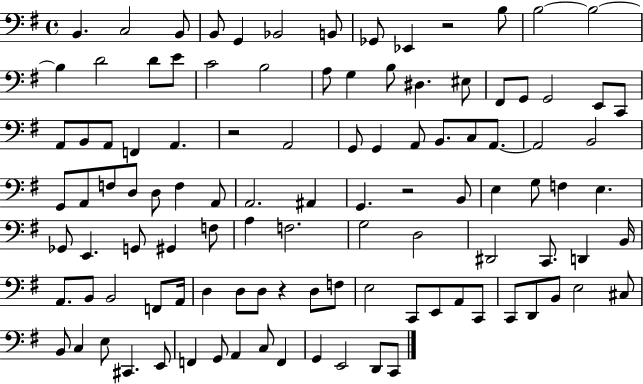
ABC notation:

X:1
T:
M:C
L:1/8
K:G clef=bass
B,,3 C,4 B,, | B,, G,,2 _B,,4 =B,, | _G,, _E,,2 z4 B, | B,4- B,4- |
B,2 D4 D E | C4 B,4 | A, G,2 B, ^D,3 ^E, | F,, G,, G,,4 E,, C,, |
A,, B,, A,, =F,,2 A,,3 | z4 A,,4 | G,, G,,2 A,, B,,3/2 C, A,,3/2- | A,,4 B,,4 |
G,, A,, =F, D, D, =F,2 A,, | A,,6 ^A,,2 | G,,3 z4 B,, | E,2 G, =F,2 E,3 |
_G,, E,,3 =G,, ^G,,2 =F, | A,2 =F,6 | G,4 D,4 | ^D,,4 C,,3/2 =D,,2 B,,/2 |
A,,3/2 B,, B,,4 =F,, A,,/2 | D,2 D, D, z2 D, =F, | E,4 C,, E,, A,, C,, | C,, D,, B,, E,4 ^C, |
B,, C,2 E, ^C,,3 E,, | =F,,2 G,, A,,2 C, =F,,2 | G,,2 E,,4 D,, C,, |]